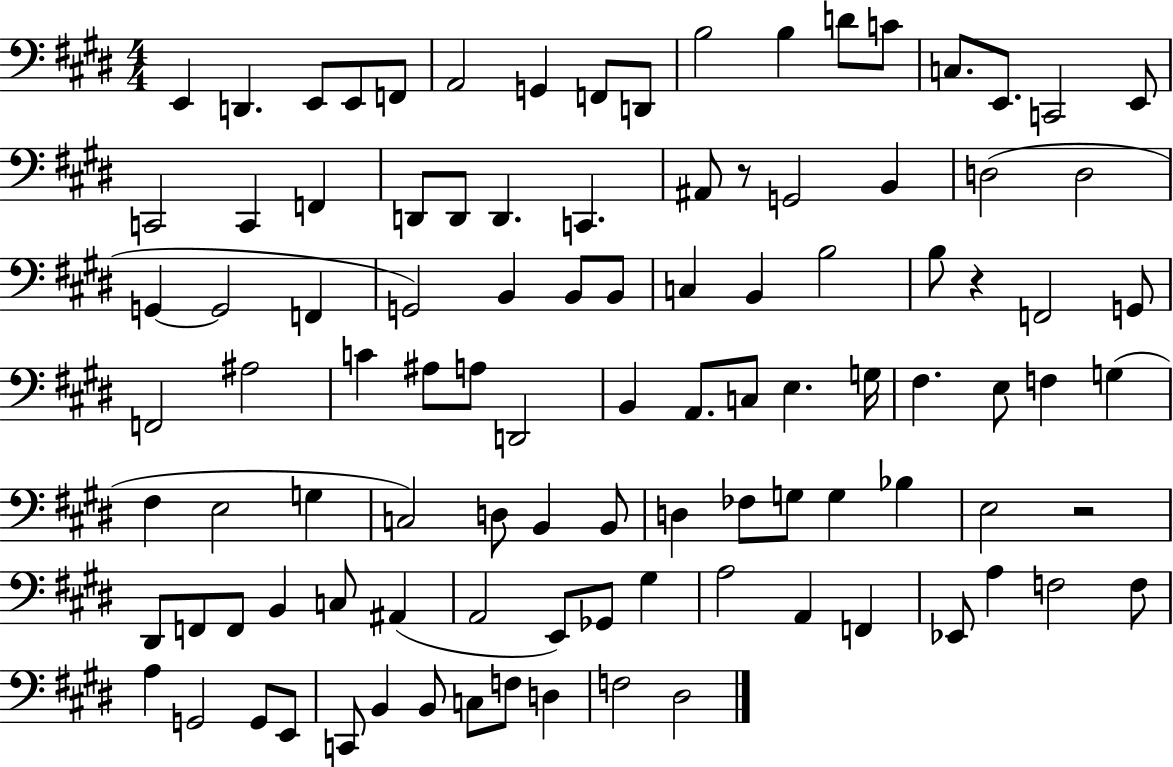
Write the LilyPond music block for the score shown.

{
  \clef bass
  \numericTimeSignature
  \time 4/4
  \key e \major
  e,4 d,4. e,8 e,8 f,8 | a,2 g,4 f,8 d,8 | b2 b4 d'8 c'8 | c8. e,8. c,2 e,8 | \break c,2 c,4 f,4 | d,8 d,8 d,4. c,4. | ais,8 r8 g,2 b,4 | d2( d2 | \break g,4~ g,2 f,4 | g,2) b,4 b,8 b,8 | c4 b,4 b2 | b8 r4 f,2 g,8 | \break f,2 ais2 | c'4 ais8 a8 d,2 | b,4 a,8. c8 e4. g16 | fis4. e8 f4 g4( | \break fis4 e2 g4 | c2) d8 b,4 b,8 | d4 fes8 g8 g4 bes4 | e2 r2 | \break dis,8 f,8 f,8 b,4 c8 ais,4( | a,2 e,8) ges,8 gis4 | a2 a,4 f,4 | ees,8 a4 f2 f8 | \break a4 g,2 g,8 e,8 | c,8 b,4 b,8 c8 f8 d4 | f2 dis2 | \bar "|."
}